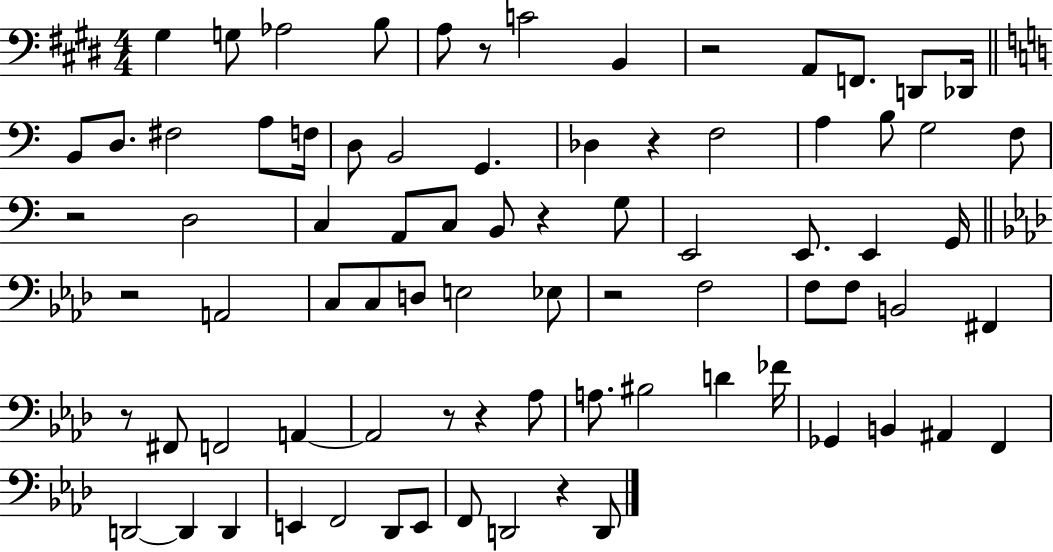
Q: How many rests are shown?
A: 11